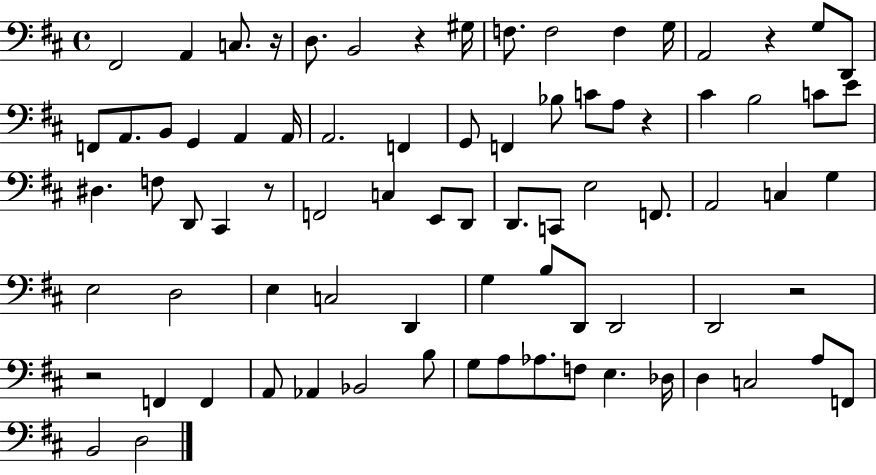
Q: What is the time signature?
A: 4/4